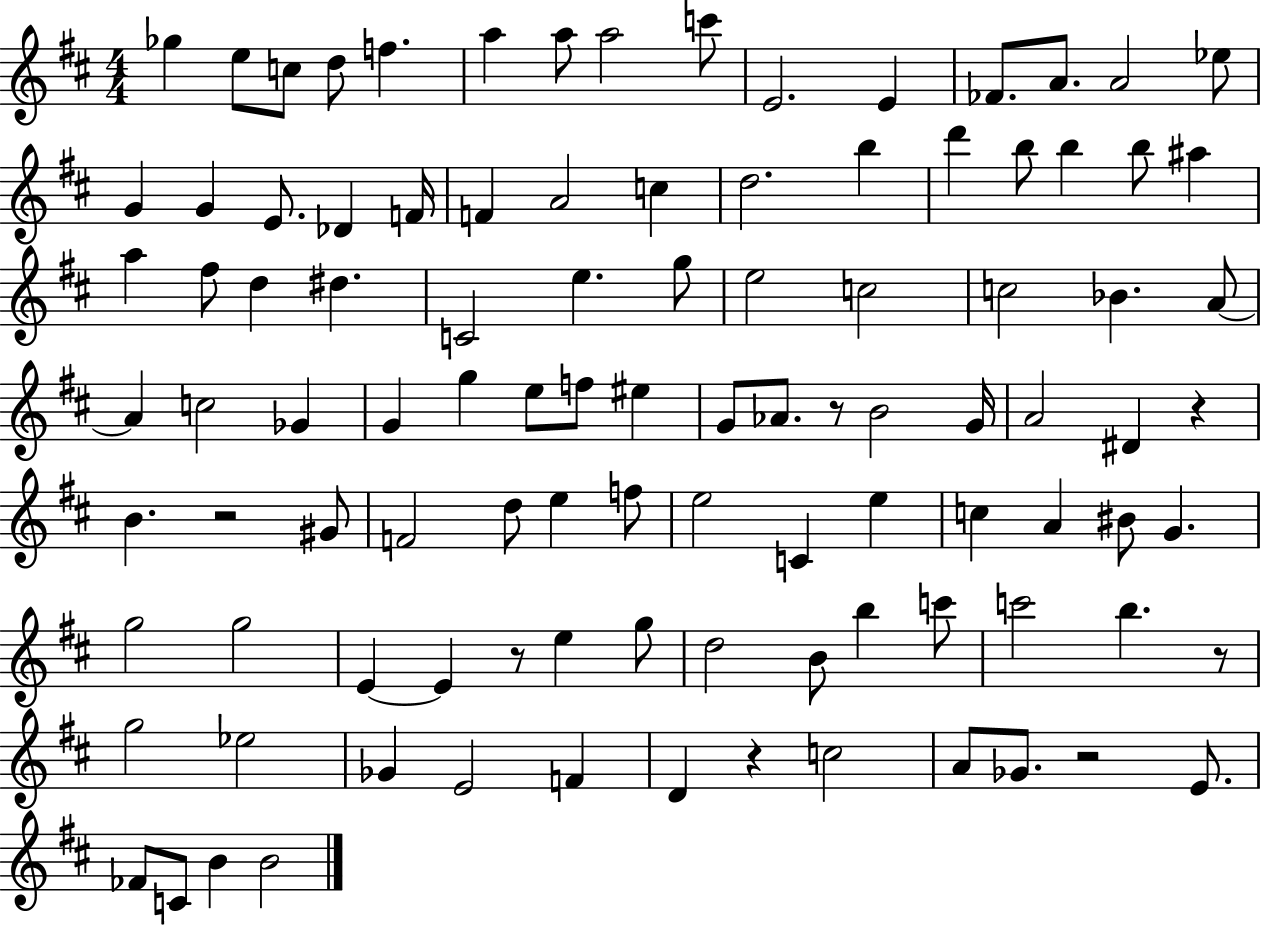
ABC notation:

X:1
T:
M:4/4
L:1/8
K:D
_g2 e =c d =f3 | a2 a a4 =c' | E6 E2 | _F3/2 A3/2 A4 _e |
G2 G2 E3/2 _D2 =F/2 | =F2 A4 =c2 | d6 b2 | d'2 b b2 b ^a2 |
a2 f d2 ^d3 | =C4 e3 g | e4 =c4 | =c4 _B3 A- |
A2 =c4 _G2 | G2 g2 e =f ^e2 | G _A3/2 z B4 G/2 | A4 ^D2 z2 |
B3 z4 ^G | =F4 d e2 =f | e4 =C2 e2 | =c2 A2 ^B G3 |
g4 g4 | E2- E2 z e2 g | d4 B b2 =c' | =c'4 b3 z |
g4 _e4 | _G2 E4 =F2 | D2 z2 =c4 | A _G3/2 z4 E3/2 |
_F =C B2 B4 |]